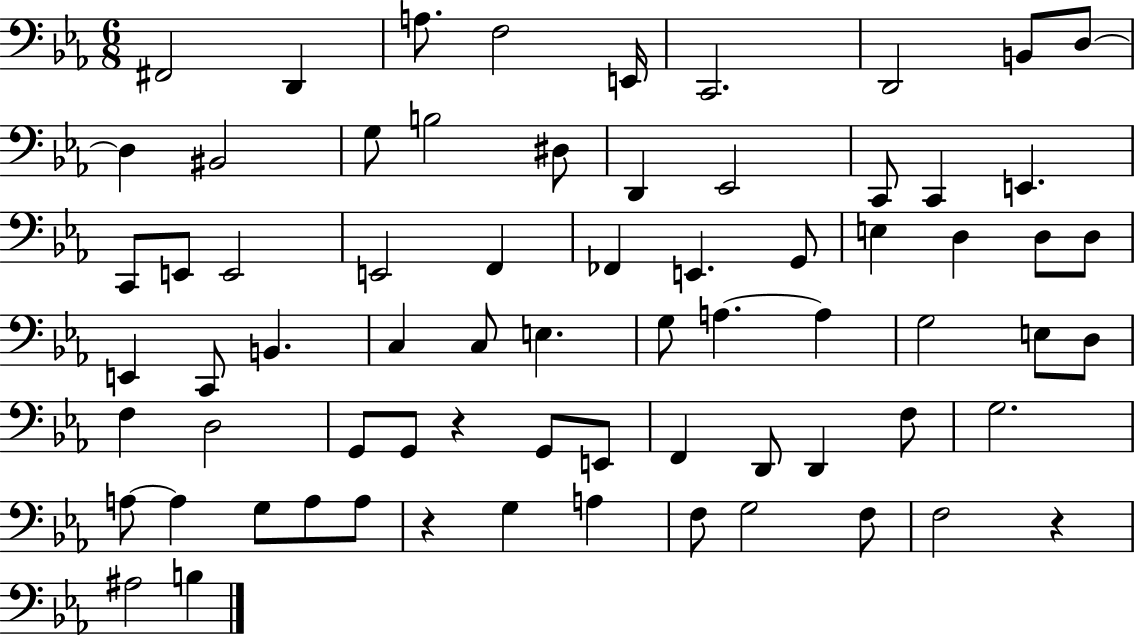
{
  \clef bass
  \numericTimeSignature
  \time 6/8
  \key ees \major
  fis,2 d,4 | a8. f2 e,16 | c,2. | d,2 b,8 d8~ | \break d4 bis,2 | g8 b2 dis8 | d,4 ees,2 | c,8 c,4 e,4. | \break c,8 e,8 e,2 | e,2 f,4 | fes,4 e,4. g,8 | e4 d4 d8 d8 | \break e,4 c,8 b,4. | c4 c8 e4. | g8 a4.~ a4 | g2 e8 d8 | \break f4 d2 | g,8 g,8 r4 g,8 e,8 | f,4 d,8 d,4 f8 | g2. | \break a8~ a4 g8 a8 a8 | r4 g4 a4 | f8 g2 f8 | f2 r4 | \break ais2 b4 | \bar "|."
}